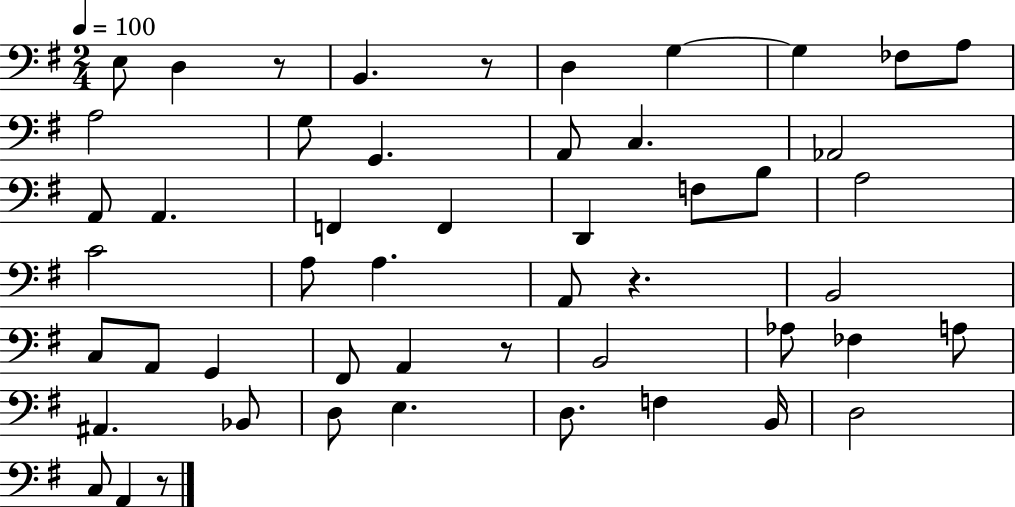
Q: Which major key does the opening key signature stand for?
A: G major